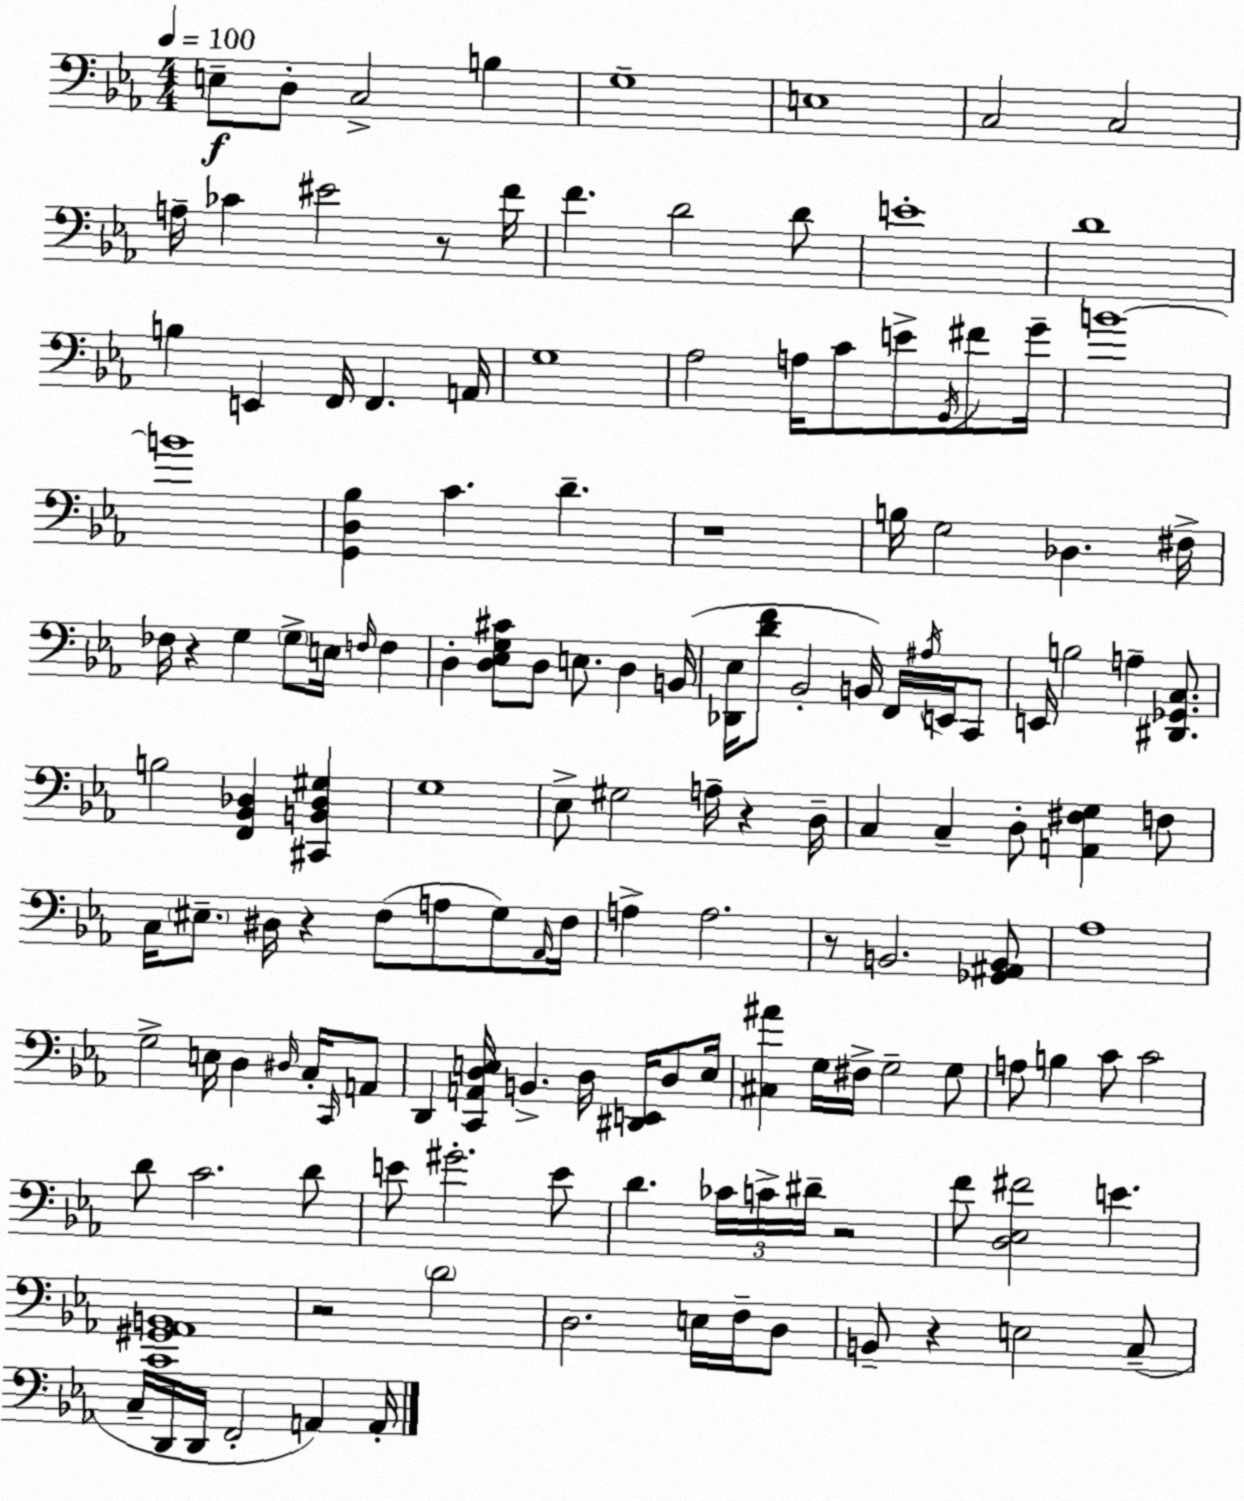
X:1
T:
M:4/4
L:1/8
Q:1/4=100
K:Cm clef=bass
!f!!tenuto!=E, .D, !accent!C,4 =B,2 | !tenuto!G,8 | =E,8 | C,4 C,4 |
!tenuto!=A,/2 _C2 ^E4 z F/2 | F3 D4 D | .=E8 | D8 |
=B,2 =E,,2 F,,/2 F,,3 =A,,/2 | G,8 | A,4 =A,/2 C !accent!=E {/G,,/2} ^F !tenuto!G/2 | =B8- |
=B8 | [G,,D,B,]2 C3 !tenuto!D3 | z8 | =B,/2 G,4 _D,3 !accent!^F,/2 |
_F,/2 z2 G,2 !accent!G, =E,/2 {=F,/2} =F,2 | .D,2 [D,E,G,^C] D, =E,3/2 D,2 (=B,,/2 | [_D,,E,]/2 [=DF] .B,,4 =B,,/2) F,,/2 {/^A,/2} =E,,/2 C,, | =E,,/2 =B,4 !tenuto!=A,2 [^D,,_G,,C,]3/2 |
=B,4 [F,,_B,,_D,]2 [^C,,=B,,_D,^G,]2 | G,8 | !accent!E, ^G,4 !tenuto!=A,/2 z2 !tenuto!D,/2 | C,2 !tenuto!C,2 .D, [=A,,^F,G,]2 =F, |
C,/2 !tenuto!^E,3/2 ^D,/2 z2 (F, =A, G,) {_A,,/2} F,/2 | !accent!=A,2 =A,6 | z =B,,6 [_G,,^A,,=B,,] | A,8 |
!accent!G,4 =E,/2 D,2 {^D,/2} .C,/2 {C,,/2} =A,, | D,,2 [C,,=A,,D,=E,]/2 !accent!=B,,3 D,/2 [^D,,=E,,]/2 =D, =E,/2 | [^C,^A]2 G,/2 !accent!^F,/2 !tenuto!G,4 G, | =A, =B,2 C C4 |
D C6 D | =E .^G6 =E | D3 (3_C/2 !accent!=C/2 !tenuto!^D/2 z4 | F [D,E,^F]4 =E3 |
[C,,^G,,A,,=B,,]8 | z4 D4 | D,6 =E,/2 !tenuto!F,/2 D, | !tenuto!=B,, z2 =E,4 (!tenuto!C, |
!tenuto!C,/2 D,,/2 D,,/2 .F,,4 =A,,2) .=A,,/2 |]